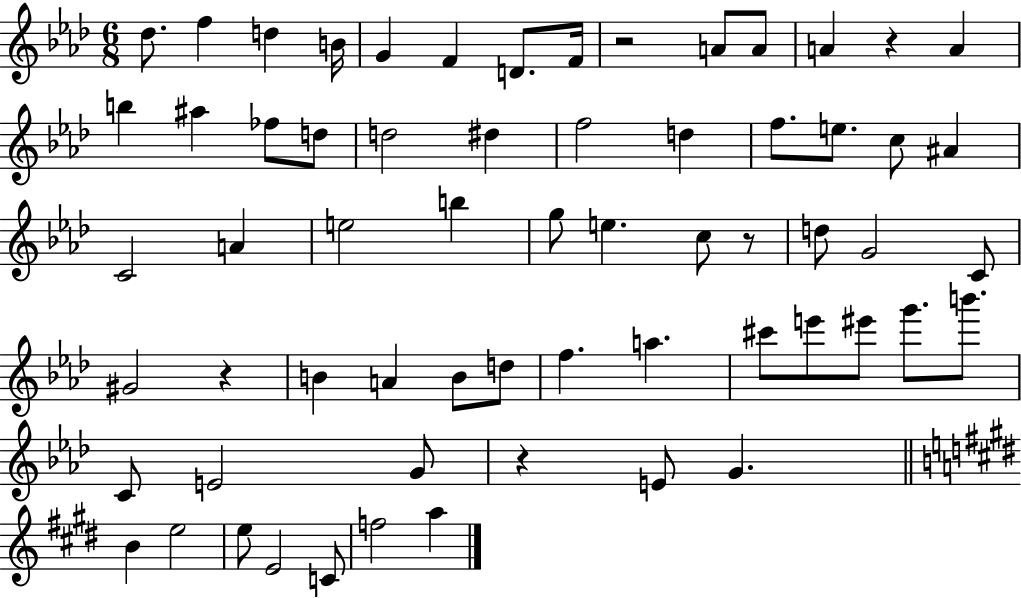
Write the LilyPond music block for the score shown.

{
  \clef treble
  \numericTimeSignature
  \time 6/8
  \key aes \major
  des''8. f''4 d''4 b'16 | g'4 f'4 d'8. f'16 | r2 a'8 a'8 | a'4 r4 a'4 | \break b''4 ais''4 fes''8 d''8 | d''2 dis''4 | f''2 d''4 | f''8. e''8. c''8 ais'4 | \break c'2 a'4 | e''2 b''4 | g''8 e''4. c''8 r8 | d''8 g'2 c'8 | \break gis'2 r4 | b'4 a'4 b'8 d''8 | f''4. a''4. | cis'''8 e'''8 eis'''8 g'''8. b'''8. | \break c'8 e'2 g'8 | r4 e'8 g'4. | \bar "||" \break \key e \major b'4 e''2 | e''8 e'2 c'8 | f''2 a''4 | \bar "|."
}